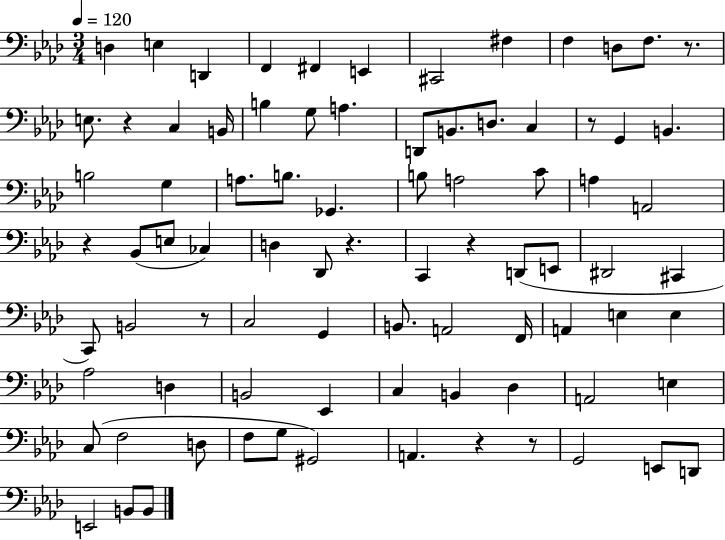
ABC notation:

X:1
T:
M:3/4
L:1/8
Q:1/4=120
K:Ab clef=bass
=D,2 =E,2 =D,,2 | F,,2 ^F,,2 =E,,2 | ^C,,4 ^F,2 | F,2 =D, F,3/2 z3/2 |
=E,3/2 z2 C,2 =B,,/2 | =B,2 G, =A,3 | =D,, =B,,3/2 =D,3/2 C,2 | z G,,2 =B,,3 |
=B,4 G,2 | =A,3/2 =B,3/2 _G,,3 | =B, =A,4 C | =A,2 =A,,4 |
z2 (B,, =E, _C,2) | =D,2 _D,, z3 | C,,2 z2 (=D,, =E,, | ^D,,4 ^C,,2 |
C,,) =B,,4 z | C,4 G,,2 | =B,,3/2 =A,,4 F,,/2 | =A,,2 =E,2 =E,2 |
A,4 =D,2 | =B,,4 E,,2 | C,2 =B,,2 D,2 | =A,,4 =E,2 |
(C, F,4 =D, | F, G, ^G,,4) | =A,,3 z2 z | G,,4 =E,, =D,, |
=E,,4 =B,, =B,, |]